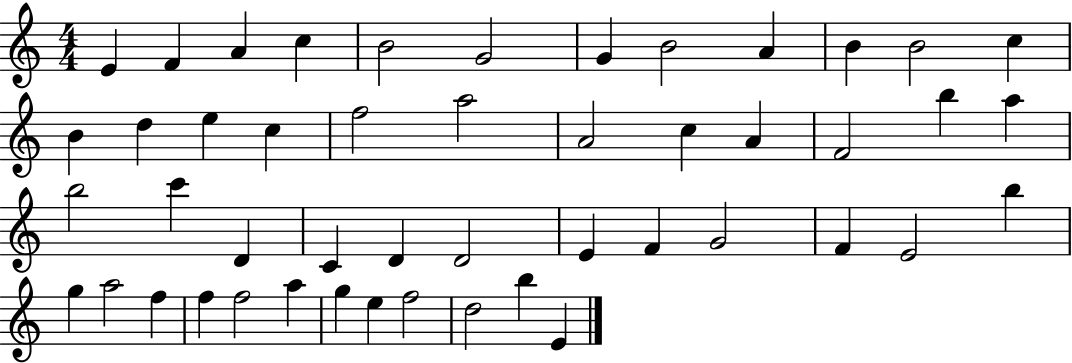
E4/q F4/q A4/q C5/q B4/h G4/h G4/q B4/h A4/q B4/q B4/h C5/q B4/q D5/q E5/q C5/q F5/h A5/h A4/h C5/q A4/q F4/h B5/q A5/q B5/h C6/q D4/q C4/q D4/q D4/h E4/q F4/q G4/h F4/q E4/h B5/q G5/q A5/h F5/q F5/q F5/h A5/q G5/q E5/q F5/h D5/h B5/q E4/q